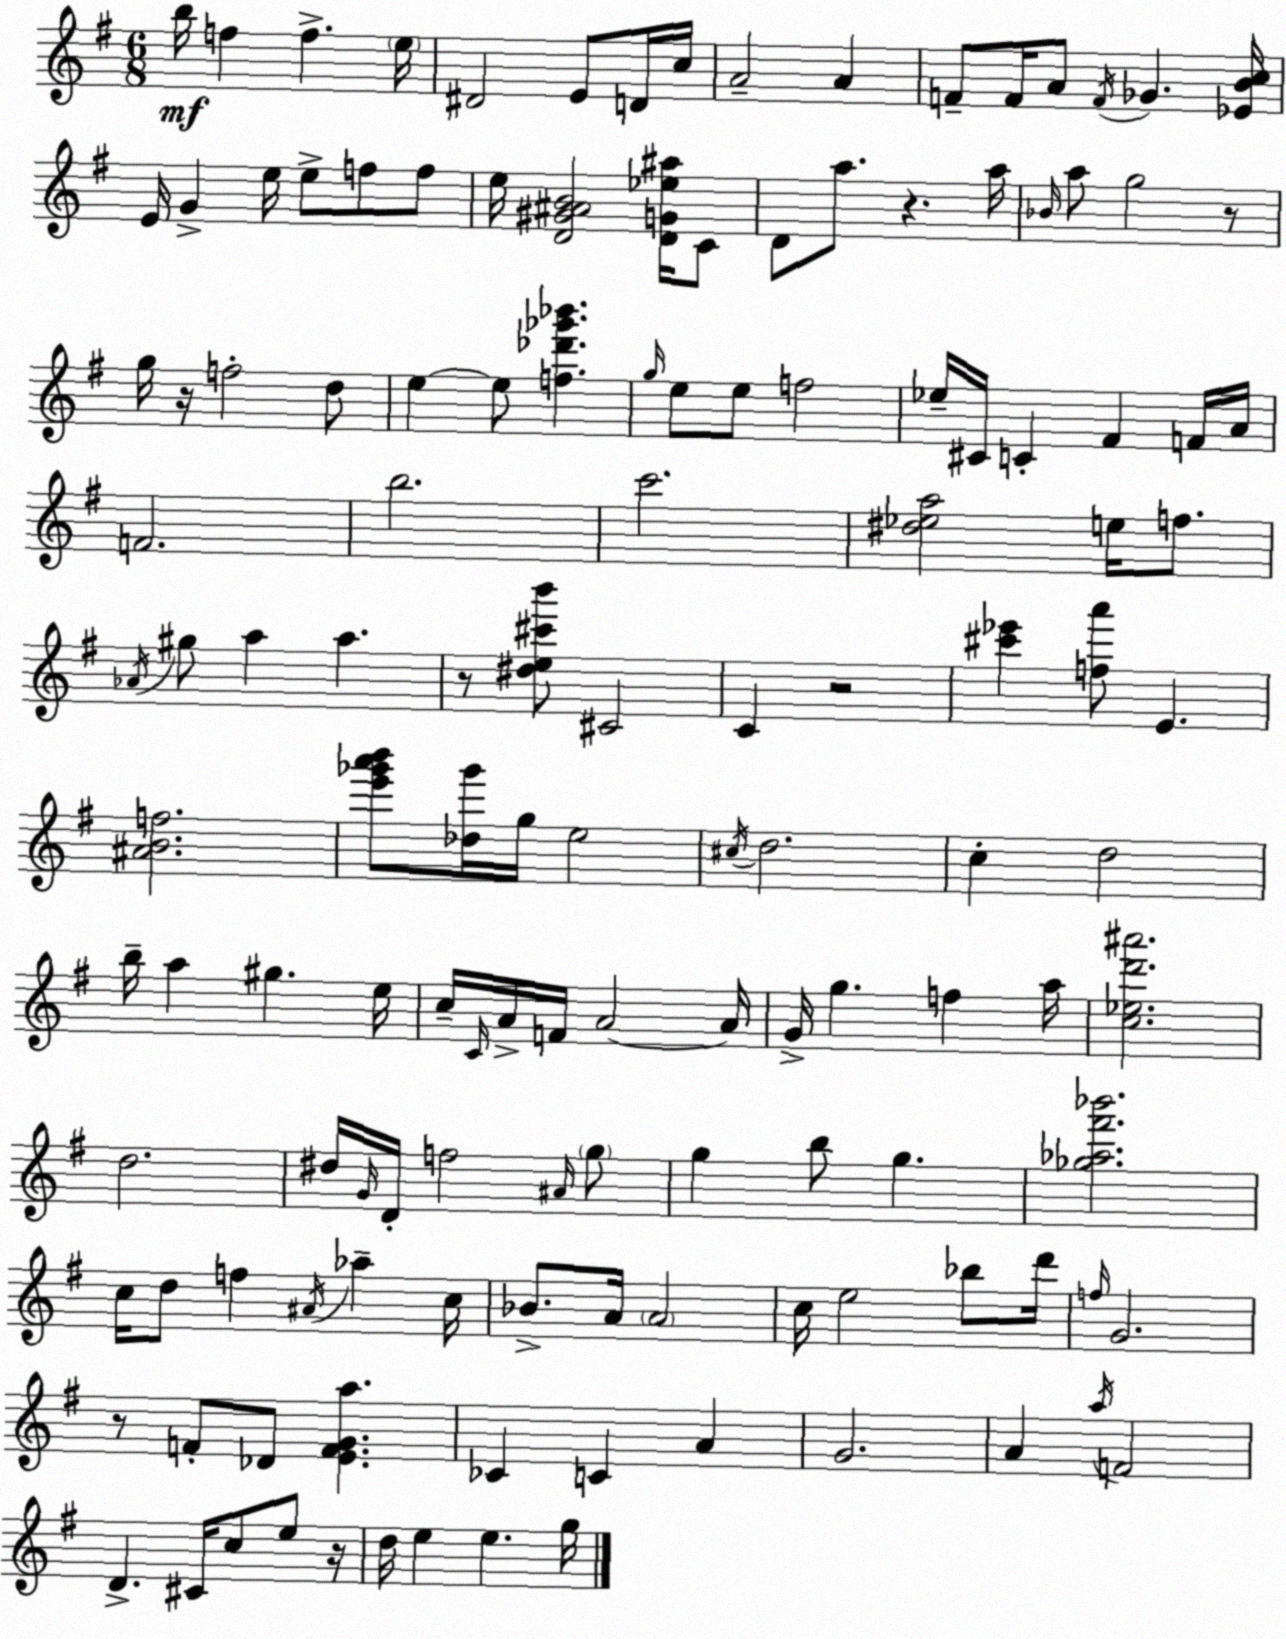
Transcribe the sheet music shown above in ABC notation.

X:1
T:
M:6/8
L:1/8
K:G
!mf!b/2 =f2 !accent!=f3 e/2 | ^D4 E =D/2 c/2 | !tenuto!A4 A2 | !tenuto!=F =F/2 A {/=F/2} _G3 [_EBc]/2 |
E/2 !accent!G2 e/2 !accent!e =f =f | e/2 [D^G^AB]4 [D=G_e^a]/2 C | D a3/2 z3 a/2 | {_B/2} a g4 z |
g/2 z/2 .=f4 d | e2- e [=f_d'_g'_b']3 | {g/2} e e =f4 | !tenuto!_e/2 ^C/2 .=C2 F2 =F/2 A/2 |
=F6 | b6 | c'6 | [^d_ea]4 =e/2 =f3/2 |
{/_A/2} ^g =a2 =a3 | z [^de^c'b'] ^C4 | C2 z4 | [^c'_e']2 [=fa'] =E3 |
[^AB=f]6 | [e'_g'a'b'] [_d_g']/2 =g/2 e4 | {/^c/2} d6 | .c2 d4 |
!tenuto!b/2 a2 ^g3 e/2 | !tenuto!c/2 {C/2} !accent!A/2 =F/2 A4- A/2 | !accent!G/2 g3 =f2 a/2 | [c_ed'^a']6 |
d6 | ^d/2 {G/2} .=D/2 =f4 {^A/2} g | g2 b g3 | [_g_af'_b']6 |
c/2 d =f2 {/^A/2} !tenuto!_a2 c/2 | !accent!_B3/2 A/2 A4 | c/2 e4 _b d'/2 | {=f/2} G6 |
z .=F _D [E=FGa]3 | _C2 =C2 A2 | G6 | A2 {/a/2} =F4 |
!accent!D3 ^C/2 =c e z/2 | d/2 e2 e3 g/2 |]